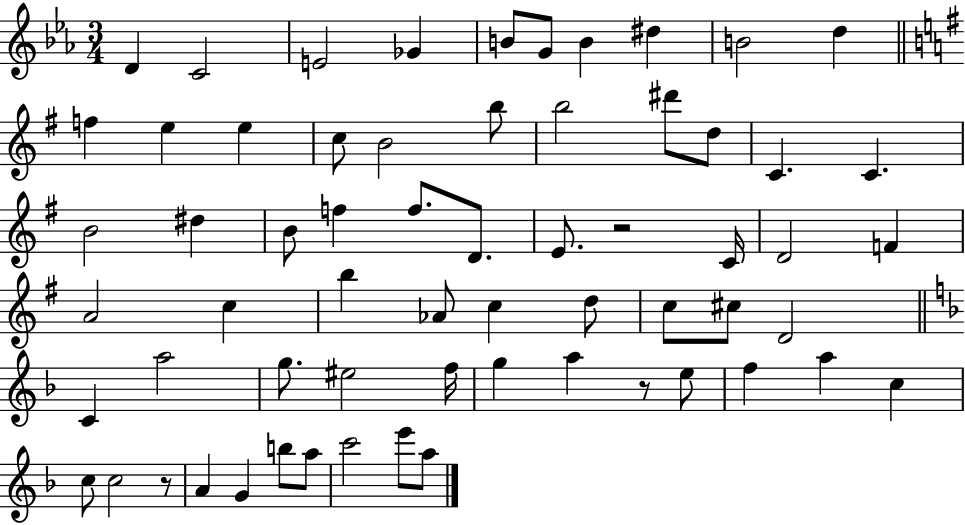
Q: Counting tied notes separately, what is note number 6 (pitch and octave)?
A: G4